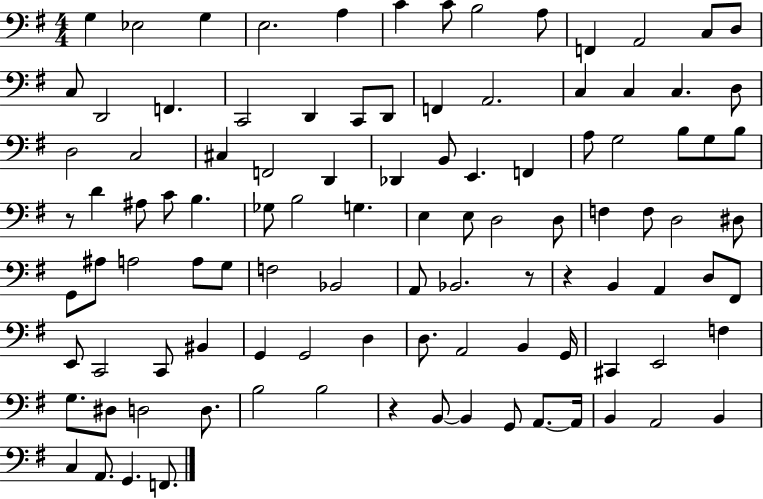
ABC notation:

X:1
T:
M:4/4
L:1/8
K:G clef=bass
G,2 _E,4 G,2 | E,6 A,2 | C2 C B,4 A, | =F,,2 A,,4 C, D, |
C, D,,4 =F,,3 | C,,4 D,,2 C,, D,, | =F,,2 A,,6 | C,2 C,2 C,3 D, |
D,4 C,4 | ^C,2 =F,,4 D,,2 | _D,,2 B,, E,,3 =F,,2 | A, G,4 B, G, B, |
z D2 ^A, C B,3 | _G, B,4 =G,3 | E,2 E, D,4 D, | =F,2 =F, D,4 ^D, |
G,, ^A, =A,4 =A, G, | =F,4 _B,,4 | A,, _B,,6 z | z2 B,,2 A,,2 D, F,, |
E,, C,,4 C,, ^B,,2 | G,,2 G,,4 D,2 | D,3/2 A,,4 B,,2 G,,/2 | ^C,,2 E,,4 =F,2 |
G,3/2 ^D, =D,4 =D,3/2 | B,4 B,4 | z2 B,,- B,,2 G,, A,,3/2- A,,/2 | B,,2 A,,4 B,,2 |
C,2 A,,3/2 G,,3 =F,,3/2 |]